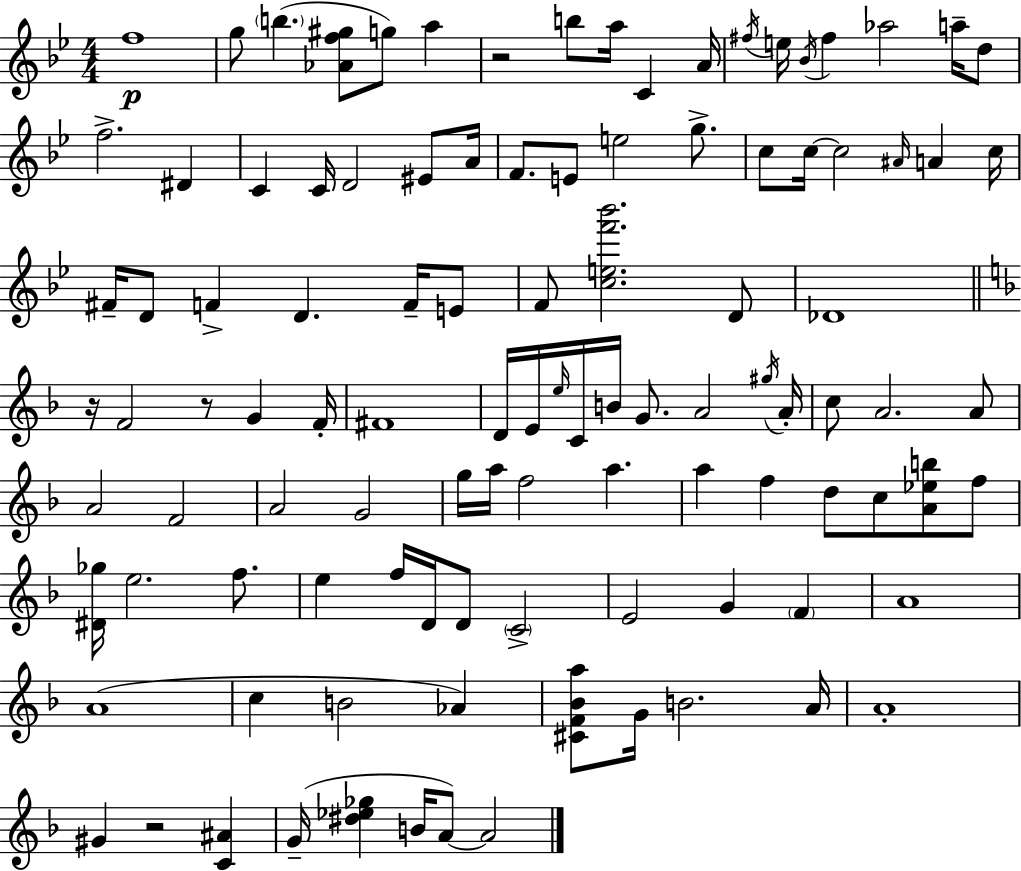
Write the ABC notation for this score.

X:1
T:
M:4/4
L:1/8
K:Bb
!p!f8 | g (=b3 [_Af^g] =g) =a2 | z4 =b a/2 C2 A/2 | {/^f/2} =e/2 {/B/2} ^f2 _a4 !tenuto!=a/2 d |
!accent!f6 ^D2 | C2 C/2 D4 ^E A/2 | F3/2 =E =e4 !accent!g3/2 | c c/2- c4 {^A/2} =A2 c/2 |
!tenuto!^F/2 D !accent!=F2 D3 !tenuto!=F/2 =E | F [c=ef'b']6 D | _D8 ||
K:F
z/2 F4 z G2 .F/2 | ^F8 | D/2 E/2 {e/2} C/2 =B/2 G3/2 A4 {/^g/2} .A/2 | c A6 A |
A4 F4 | A4 G4 | g/2 a/2 f4 a3 | a2 f2 d c [A_e=b] f |
[^D_g]/2 e6 f3/2 | e2 f/2 D/2 D !accent!C4 | E4 G2 F2 | A8 |
(A8 | c2 =B4 _A2) | [^CFBa] G/2 =B6 A/2 | .A8 |
^G2 z4 [C^A]2 | (!tenuto!G/2 [^d_e_g]2 =B/2 A-) A4 |]